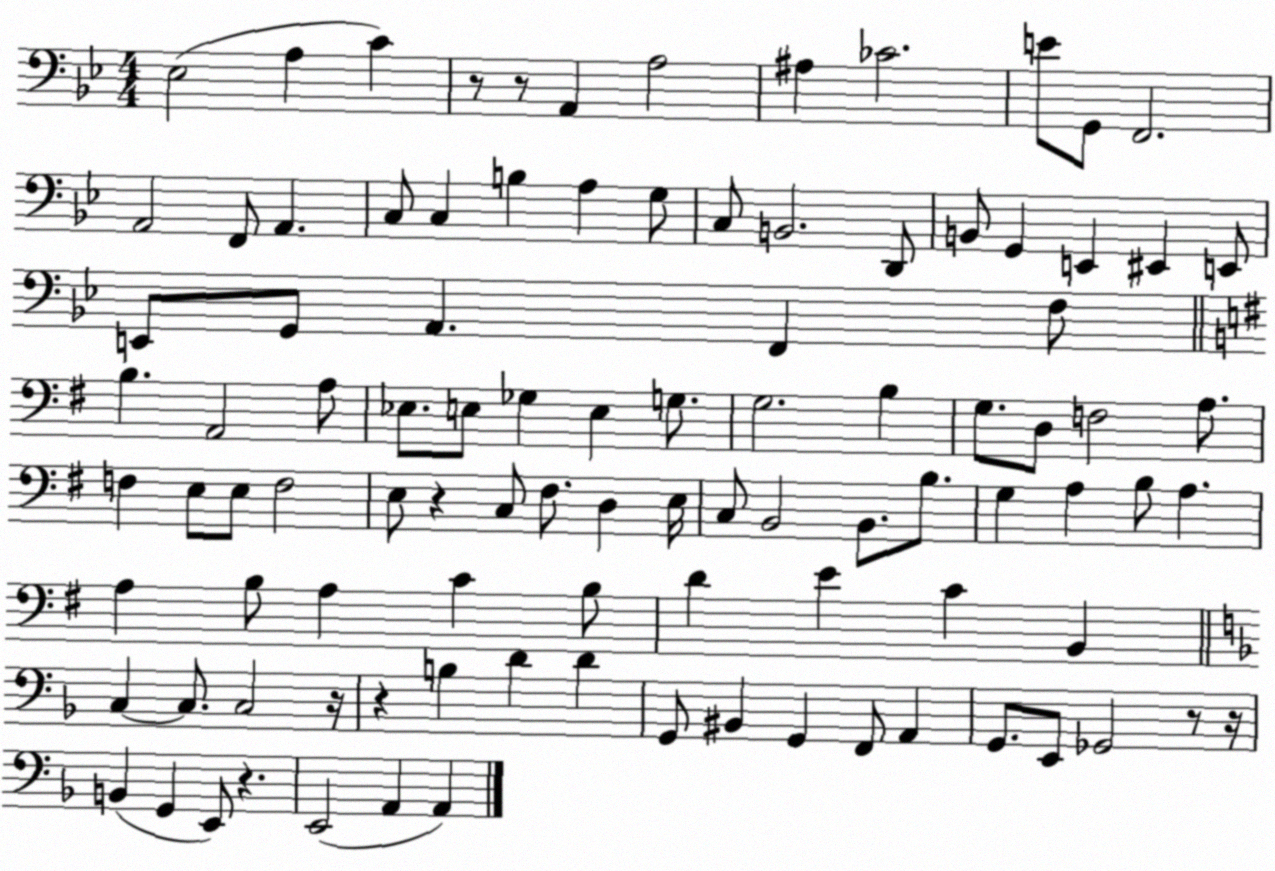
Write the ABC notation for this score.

X:1
T:
M:4/4
L:1/8
K:Bb clef=bass
(E,4 A,2 C2) | z z A,,2 A,4 | ^A,2 _C6 | =E G,, F,,6 |
A,,4 F,, A,,3 | C, C,2 =B,2 A,2 G, | C, =B,,6 D,, | =B,, G,,2 =E,,2 ^E,,2 =E,, |
=E,, G,, A,,3 F,,2 F, ||
K:G clef=bass
B,3 A,,4 A, | _E,3/2 =E, _G,2 =E,2 =G,3/2 | G,6 B,2 | G,3/2 D, =F,4 A,3/2 |
=F,2 E, E, =F,4 | E, z2 C, F,3/2 D,2 E,/2 | C, B,,4 B,,3/2 B,3/2 | G,2 A,2 B, A,3 |
A,2 B, A,2 C2 B, | D2 E2 C2 B,,2 ||
K:F clef=bass
C,2- C,3/2 C,4 z/2 | z2 =B,2 D2 D2 | G,, ^B,,2 G,,2 F,, A,,2 | G,,3/2 E,, _G,,4 z z/2 |
(=B,,2 G,,2 E,,) z3 | (E,,4 A,,2 A,,2) |]